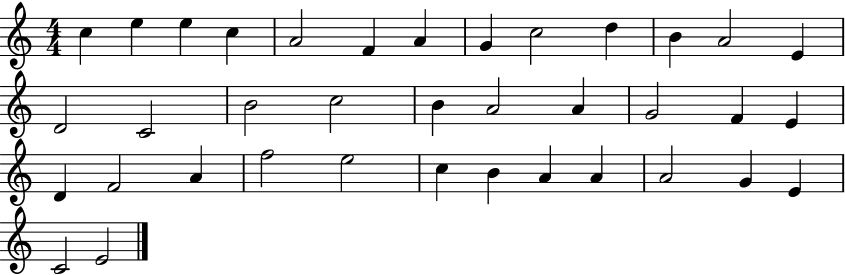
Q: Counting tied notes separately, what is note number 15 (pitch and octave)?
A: C4